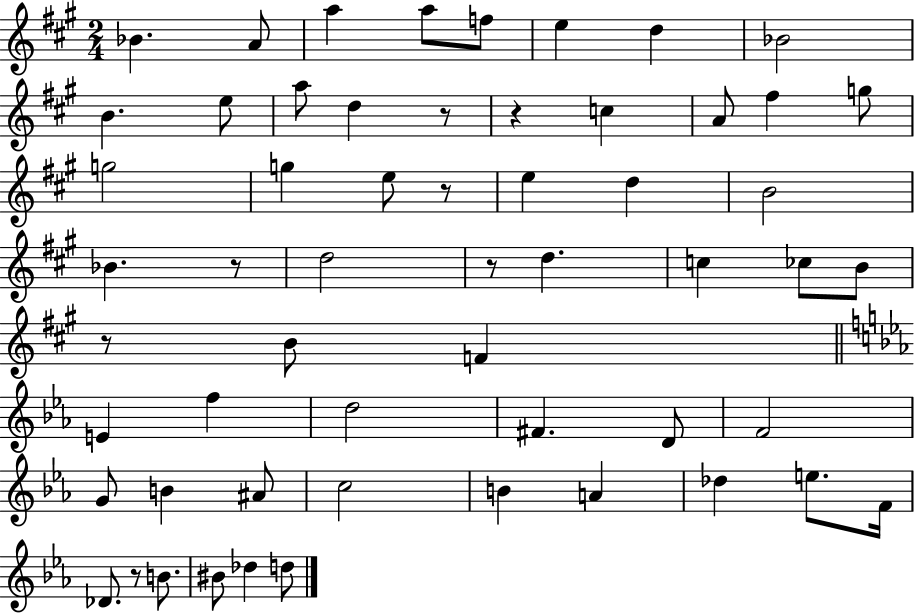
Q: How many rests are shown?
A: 7